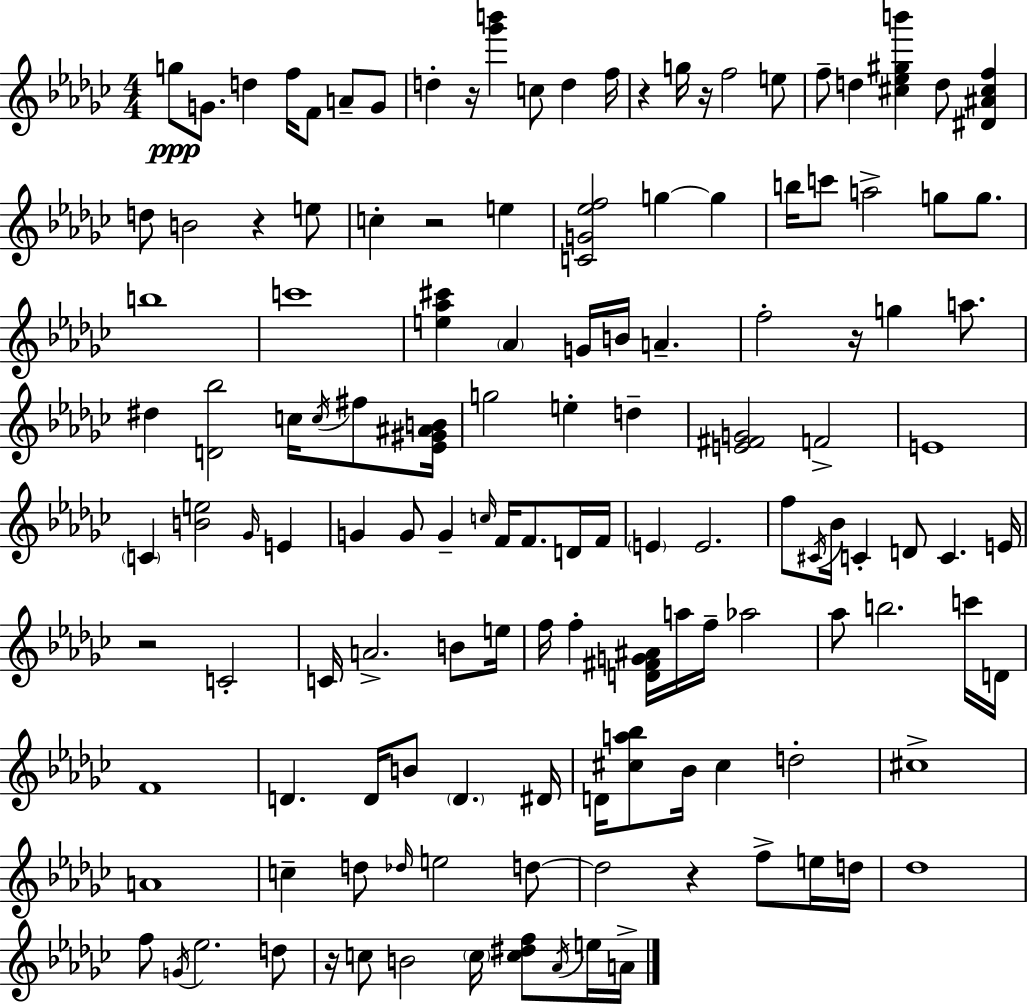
G5/e G4/e. D5/q F5/s F4/e A4/e G4/e D5/q R/s [Gb6,B6]/q C5/e D5/q F5/s R/q G5/s R/s F5/h E5/e F5/e D5/q [C#5,Eb5,G#5,B6]/q D5/e [D#4,A#4,C#5,F5]/q D5/e B4/h R/q E5/e C5/q R/h E5/q [C4,G4,Eb5,F5]/h G5/q G5/q B5/s C6/e A5/h G5/e G5/e. B5/w C6/w [E5,Ab5,C#6]/q Ab4/q G4/s B4/s A4/q. F5/h R/s G5/q A5/e. D#5/q [D4,Bb5]/h C5/s {C5/s} F#5/e [Eb4,G#4,A#4,B4]/s G5/h E5/q D5/q [E4,F#4,G4]/h F4/h E4/w C4/q [B4,E5]/h {Gb4/s} E4/q G4/q G4/e G4/q {C5/s} F4/s F4/e. D4/s F4/s E4/q E4/h. F5/e {C#4/s} Bb4/s C4/q D4/e C4/q. E4/s R/h C4/h C4/s A4/h. B4/e E5/s F5/s F5/q [D4,F#4,G4,A#4]/s A5/s F5/s Ab5/h Ab5/e B5/h. C6/s D4/s F4/w D4/q. D4/s B4/e D4/q. D#4/s D4/s [C#5,A5,Bb5]/e Bb4/s C#5/q D5/h C#5/w A4/w C5/q D5/e {Db5/s} E5/h D5/e D5/h R/q F5/e E5/s D5/s Db5/w F5/e {G4/s} Eb5/h. D5/e R/s C5/e B4/h C5/s [C5,D#5,F5]/e {Ab4/s} E5/s A4/s